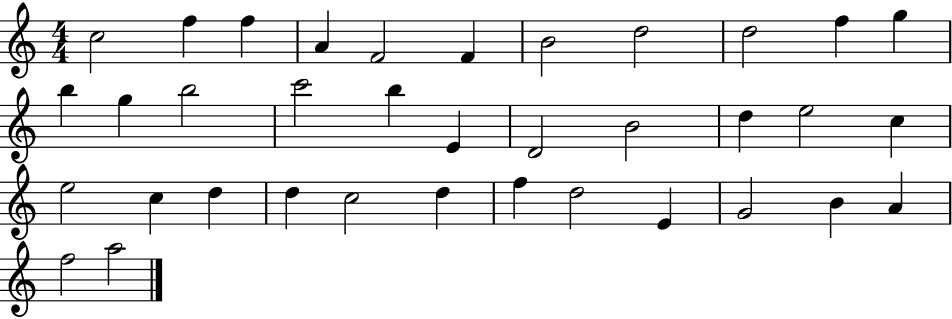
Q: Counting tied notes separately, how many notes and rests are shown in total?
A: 36